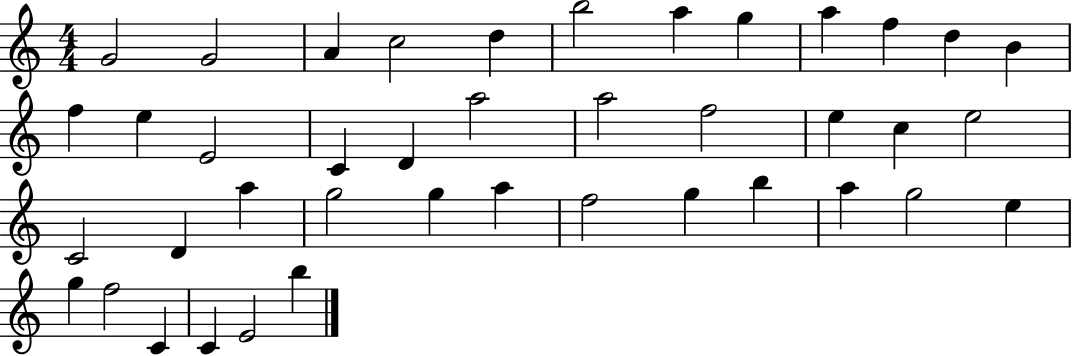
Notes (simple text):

G4/h G4/h A4/q C5/h D5/q B5/h A5/q G5/q A5/q F5/q D5/q B4/q F5/q E5/q E4/h C4/q D4/q A5/h A5/h F5/h E5/q C5/q E5/h C4/h D4/q A5/q G5/h G5/q A5/q F5/h G5/q B5/q A5/q G5/h E5/q G5/q F5/h C4/q C4/q E4/h B5/q